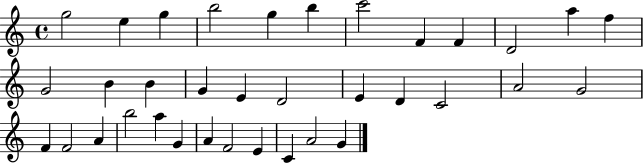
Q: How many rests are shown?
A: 0